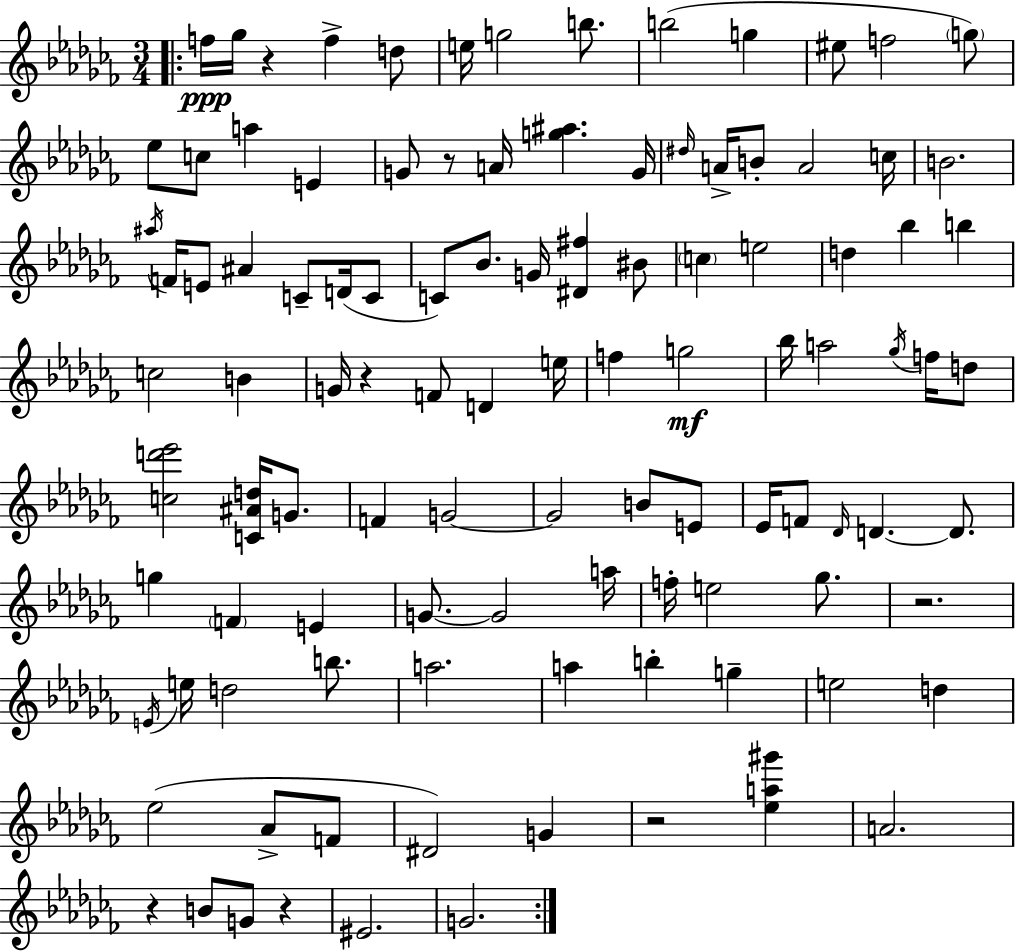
{
  \clef treble
  \numericTimeSignature
  \time 3/4
  \key aes \minor
  \repeat volta 2 { \bar ".|:" f''16\ppp ges''16 r4 f''4-> d''8 | e''16 g''2 b''8. | b''2( g''4 | eis''8 f''2 \parenthesize g''8) | \break ees''8 c''8 a''4 e'4 | g'8 r8 a'16 <g'' ais''>4. g'16 | \grace { dis''16 } a'16-> b'8-. a'2 c''16 | b'2. | \break \acciaccatura { ais''16 } f'16 e'8 ais'4 c'8-- d'16( c'8 | c'8) bes'8. g'16 <dis' fis''>4 bis'8 | \parenthesize c''4 e''2 | d''4 bes''4 b''4 | \break c''2 b'4 | g'16 r4 f'8 d'4 e''16 | f''4 g''2\mf | bes''16 a''2 \acciaccatura { ges''16 } f''16 d''8 | \break <c'' d''' ees'''>2 <c' ais' d''>16 g'8. | f'4 g'2~ | g'2 b'8 e'8 | ees'16 f'8 \grace { des'16 } d'4.~ d'8. | \break g''4 \parenthesize f'4 e'4 | g'8.~ g'2 a''16 | f''16-. e''2 ges''8. | r2. | \break \acciaccatura { e'16 } e''16 d''2 b''8. | a''2. | a''4 b''4-. g''4-- | e''2 d''4 | \break ees''2( aes'8-> f'8 | dis'2) g'4 | r2 <ees'' a'' gis'''>4 | a'2. | \break r4 b'8 g'8 r4 | eis'2. | g'2. | }
}